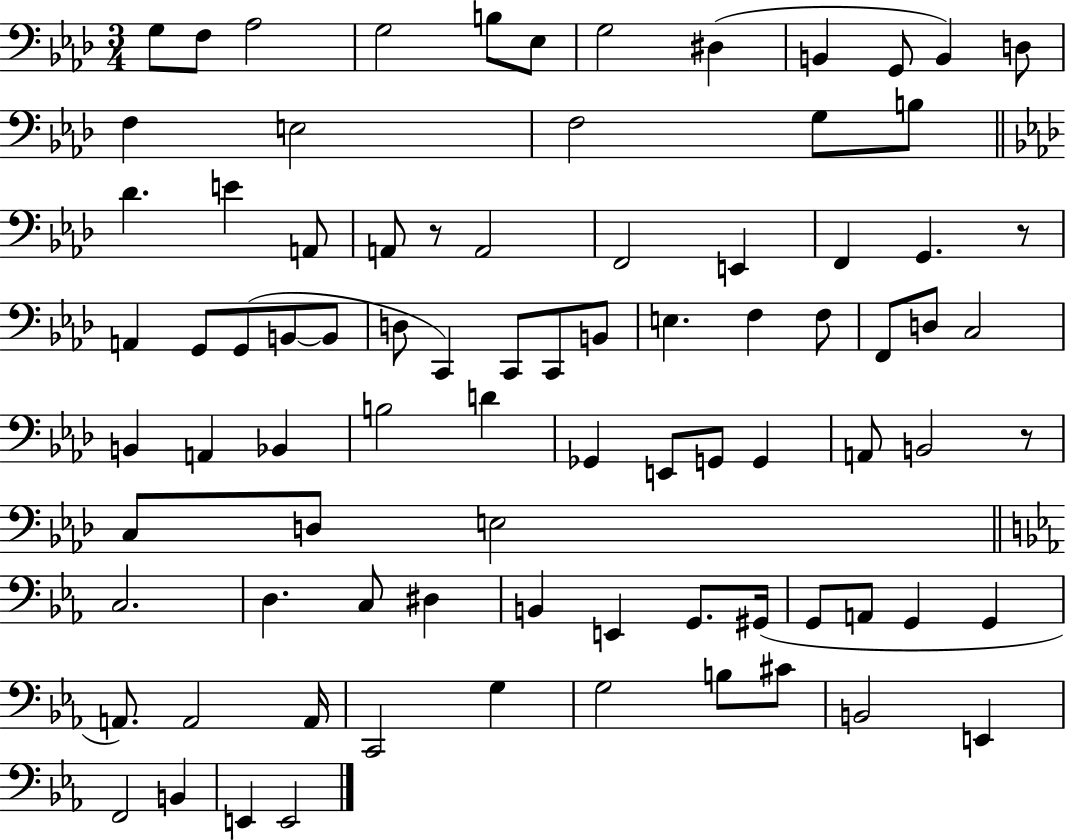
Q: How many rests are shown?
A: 3